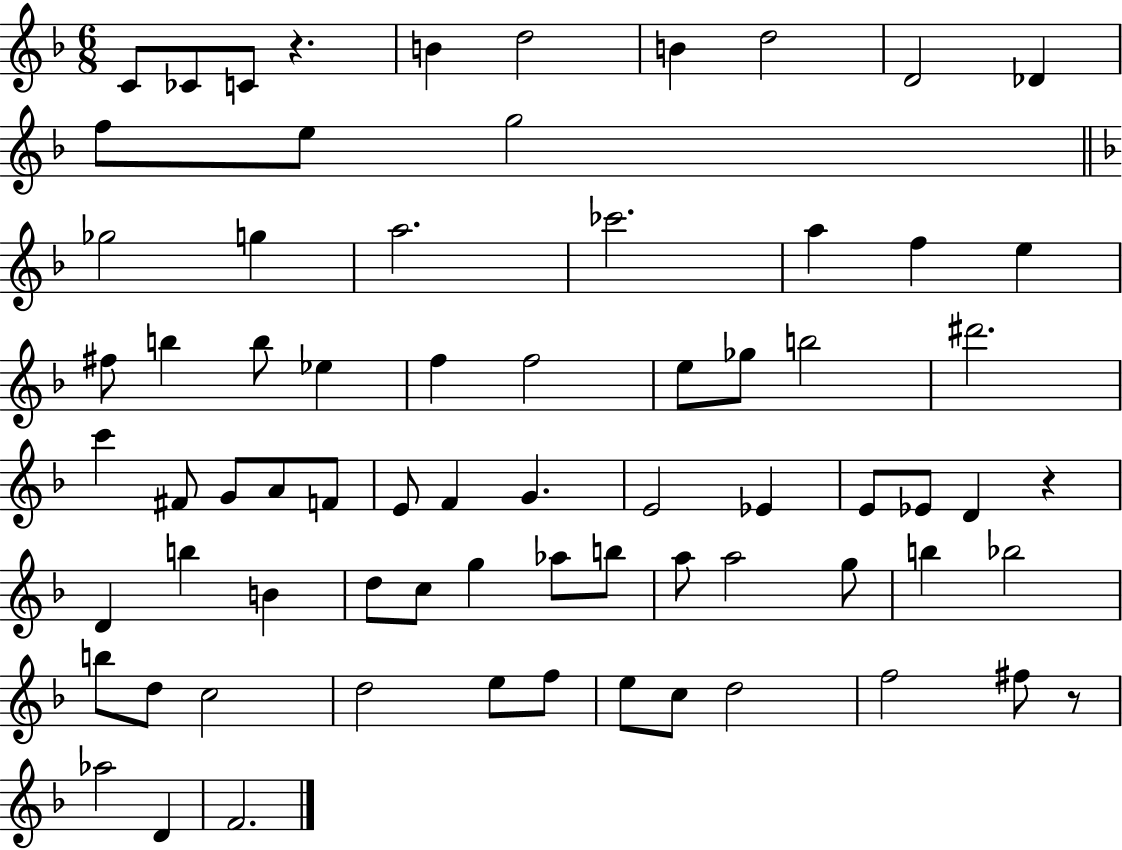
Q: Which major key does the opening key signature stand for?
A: F major